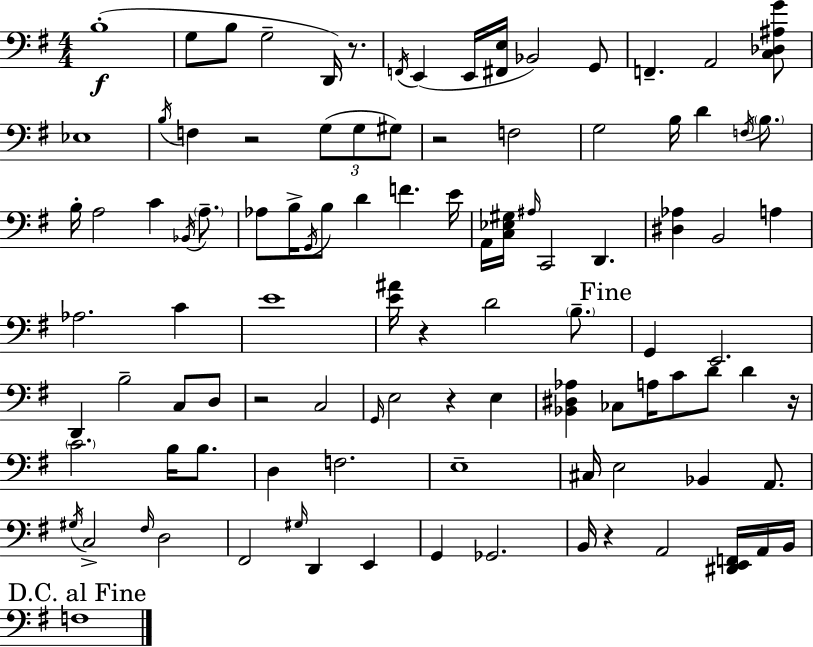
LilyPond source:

{
  \clef bass
  \numericTimeSignature
  \time 4/4
  \key g \major
  b1-.(\f | g8 b8 g2-- d,16) r8. | \acciaccatura { f,16 } e,4( e,16 <fis, e>16 bes,2) g,8 | f,4.-- a,2 <c des ais g'>8 | \break ees1 | \acciaccatura { b16 } f4 r2 \tuplet 3/2 { g8( g8 gis8) } | r2 f2 | g2 b16 d'4 \acciaccatura { f16 } \parenthesize b8. | \break b16-. a2 c'4 \acciaccatura { bes,16 } \parenthesize a8.-- | aes8 b16-> \acciaccatura { g,16 } b8 d'4 f'4. e'16 | a,16 <c ees gis>16 \grace { ais16 } c,2 d,4. | <dis aes>4 b,2 a4 | \break aes2. c'4 | e'1 | <e' ais'>16 r4 d'2 \parenthesize b8.-- | \once \override Score.RehearsalMark.break-visibility = #begin-of-line-invisible \once \override Score.RehearsalMark.self-alignment-X = #RIGHT \mark "Fine" g,4 e,2. | \break d,4 b2-- c8 d8 | r2 c2 | \grace { g,16 } e2 r4 e4 | <bes, dis aes>4 ces8 a16 c'8 d'8 d'4 r16 | \break \parenthesize c'2. b16 b8. | d4 f2. | e1-- | cis16 e2 bes,4 a,8. | \break \acciaccatura { gis16 } c2-> \grace { fis16 } d2 | fis,2 \grace { gis16 } d,4 e,4 | g,4 ges,2. | b,16 r4 a,2 <dis, e, f,>16 a,16 b,16 | \break f1 | \once \override Score.RehearsalMark.break-visibility = #begin-of-line-invisible \once \override Score.RehearsalMark.self-alignment-X = #RIGHT \mark "D.C. al Fine" \bar "|."
}